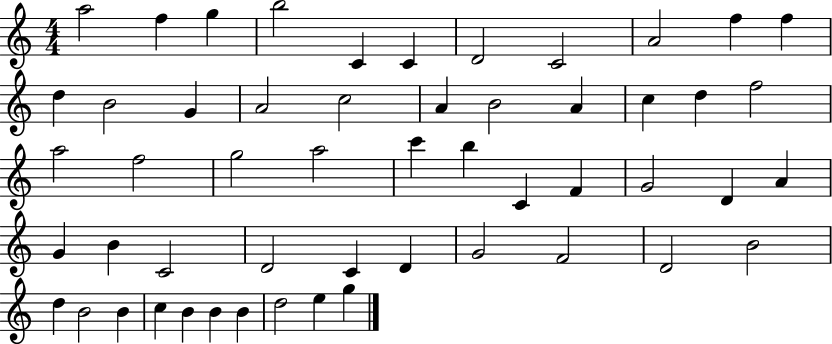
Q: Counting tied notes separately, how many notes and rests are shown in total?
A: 53